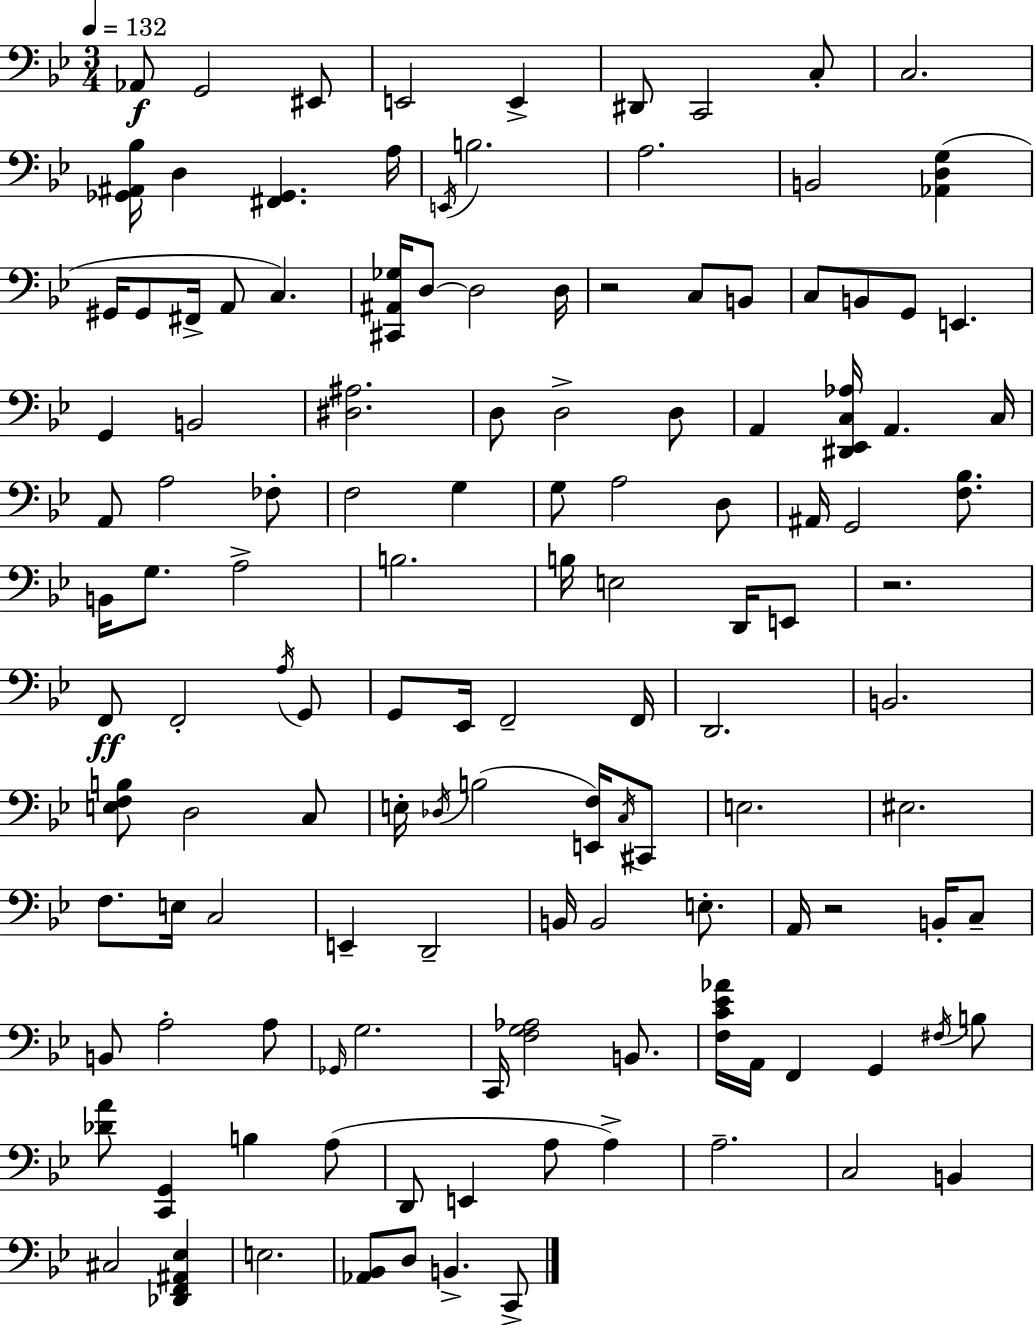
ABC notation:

X:1
T:
M:3/4
L:1/8
Q:1/4=132
K:Gm clef=bass
!f!_A,, G,,4 ^E,, | =E,,4 !accent!=E,,2 | ^D,, C,,4 .C, | C,6 |
[_G,,^A,,B,]/2 D,2 [^F,,_G,,]3 =A,/2 | {/=E,,/2} =B,6 | A,6 | =B,,4 ([_A,,D,G,]2 |
^G,,/2 ^G,, !accent!^F,,/2 A,, C,3) | [^C,,^A,,_G,]/2 D,- D,4 D,/2 | z4 C, =B,, | C, =B,, G,, =E,,3 |
G,,2 =B,,4 | [^D,^A,]6 | D, !accent!D,4 D, | A,,2 [^D,,E,,C,_A,]/2 =A,,3 C,/2 |
A,, A,4 ._F, | F,4 G,2 | G, A,4 D, | ^A,,/2 G,,4 [F,B,]3/2 |
=B,,/2 G,3/2 !accent!A,4 | =B,6 | =B,/2 =E,4 D,,/2 =E,, | z6 |
!ff!F,, .F,,4 {/A,/2} G,, | G,, E,,/2 !tenuto!F,,4 F,,/2 | D,,6 | =B,,6 |
[=E,F,=B,] D,4 C, | .=E,/2 {/_D,/2} (=B,4 [=E,,F,]/2) {/C,/2} ^C,, | =E,6 | ^E,6 |
F,3/2 =E,/2 C,4 | !tenuto!=E,,2 !tenuto!D,,4 | =B,,/2 =B,,4 .=E,3/2 | A,,/2 z4 .=B,,/2 !tenuto!C, |
=B,, .A,4 A, | {_G,,/2} =G,6 | C,,/2 [F,G,_A,]4 =B,,3/2 | [F,CE_A]/2 =A,,/2 F,,2 G,,2 {/^F,/2} =B, |
[_DA] [C,,G,,]2 =B,2 (A, | D,, =E,,2 A, !accent!A,2) | !tenuto!A,6 | C,4 =B,,2 |
^C,4 [_D,,F,,^A,,E,]2 | =E,6 | [_A,,B,,] D, !accent!=B,,3 !accent!C,, |]